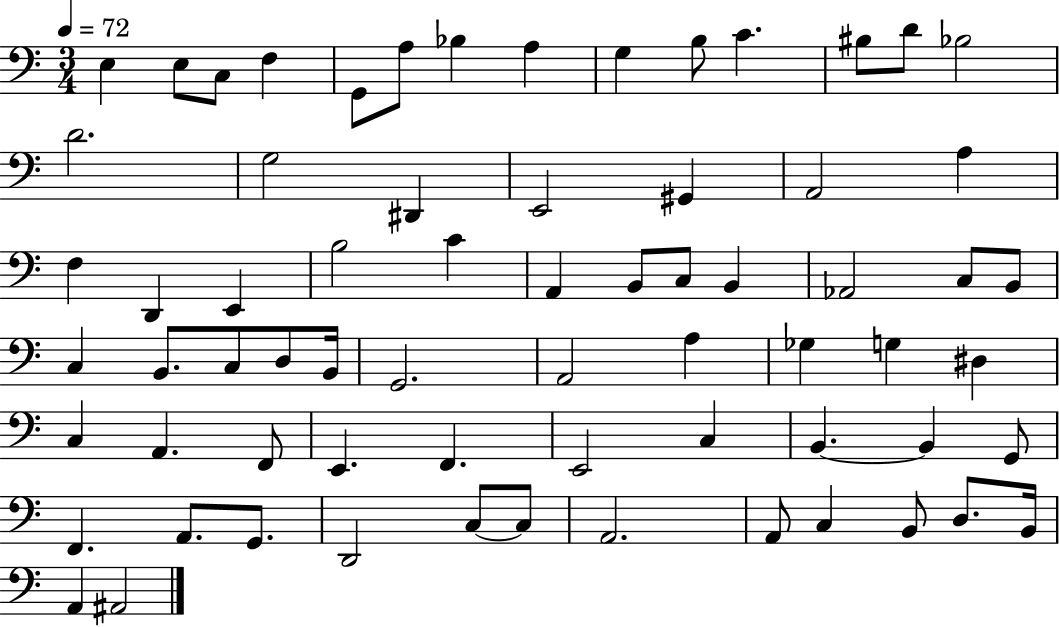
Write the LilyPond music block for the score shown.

{
  \clef bass
  \numericTimeSignature
  \time 3/4
  \key c \major
  \tempo 4 = 72
  e4 e8 c8 f4 | g,8 a8 bes4 a4 | g4 b8 c'4. | bis8 d'8 bes2 | \break d'2. | g2 dis,4 | e,2 gis,4 | a,2 a4 | \break f4 d,4 e,4 | b2 c'4 | a,4 b,8 c8 b,4 | aes,2 c8 b,8 | \break c4 b,8. c8 d8 b,16 | g,2. | a,2 a4 | ges4 g4 dis4 | \break c4 a,4. f,8 | e,4. f,4. | e,2 c4 | b,4.~ b,4 g,8 | \break f,4. a,8. g,8. | d,2 c8~ c8 | a,2. | a,8 c4 b,8 d8. b,16 | \break a,4 ais,2 | \bar "|."
}